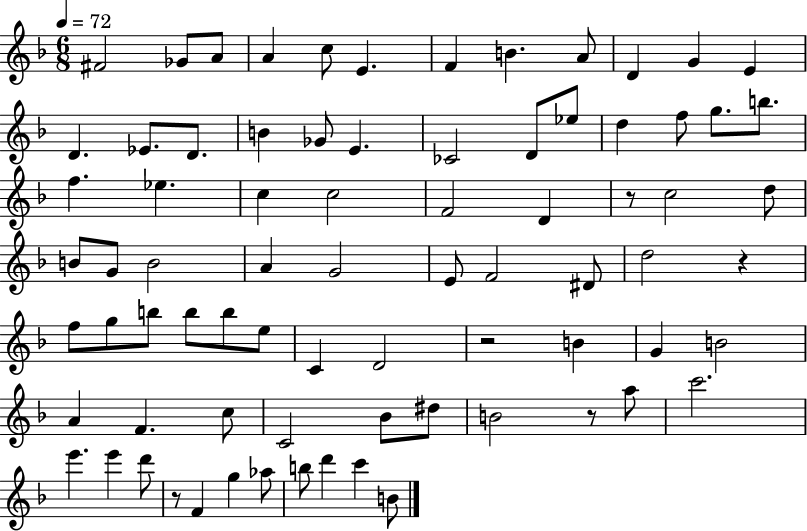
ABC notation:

X:1
T:
M:6/8
L:1/8
Q:1/4=72
K:F
^F4 _G A | A2 c E3 | F2 =B3 A | D2 G2 E2 |
D3 _E3/2 D3/2 | =B2 _G E3 | _C4 D _e | d2 f g3/2 =b3/2 |
f3 _e3 | c2 c4 | F4 D2 | z c4 d |
=B G =B4 | A2 G4 | E F4 ^D | d4 z2 |
f g =b =b =b e | C2 D4 | z4 =B2 | G2 =B4 |
A2 F3 c | C4 B ^d | =B4 z a | c'6 |
e'3 e'2 d' | z F2 g2 _a | =b d'2 c'2 =B |]